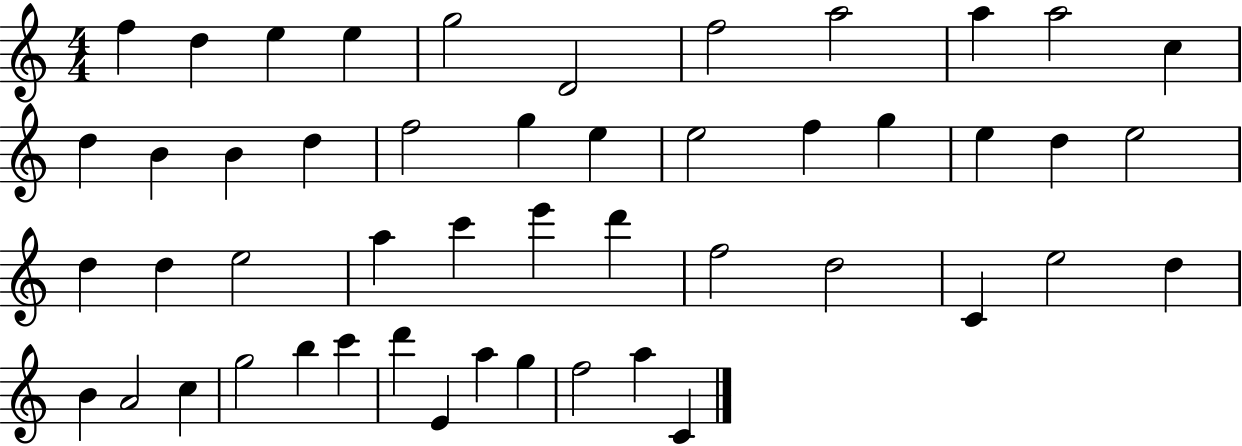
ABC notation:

X:1
T:
M:4/4
L:1/8
K:C
f2 d2 e2 e2 | g4 D4 | f4 a4 | a2 a4 c2 |
d2 B2 B2 d2 | f4 g2 e2 | e4 f2 g2 | e2 d2 e4 |
d2 d2 e4 | a2 c'2 e'2 d'2 | f4 d4 | C2 e4 d2 |
B2 A4 c2 | g4 b2 c'2 | d'2 E2 a2 g2 | f4 a2 C2 |]